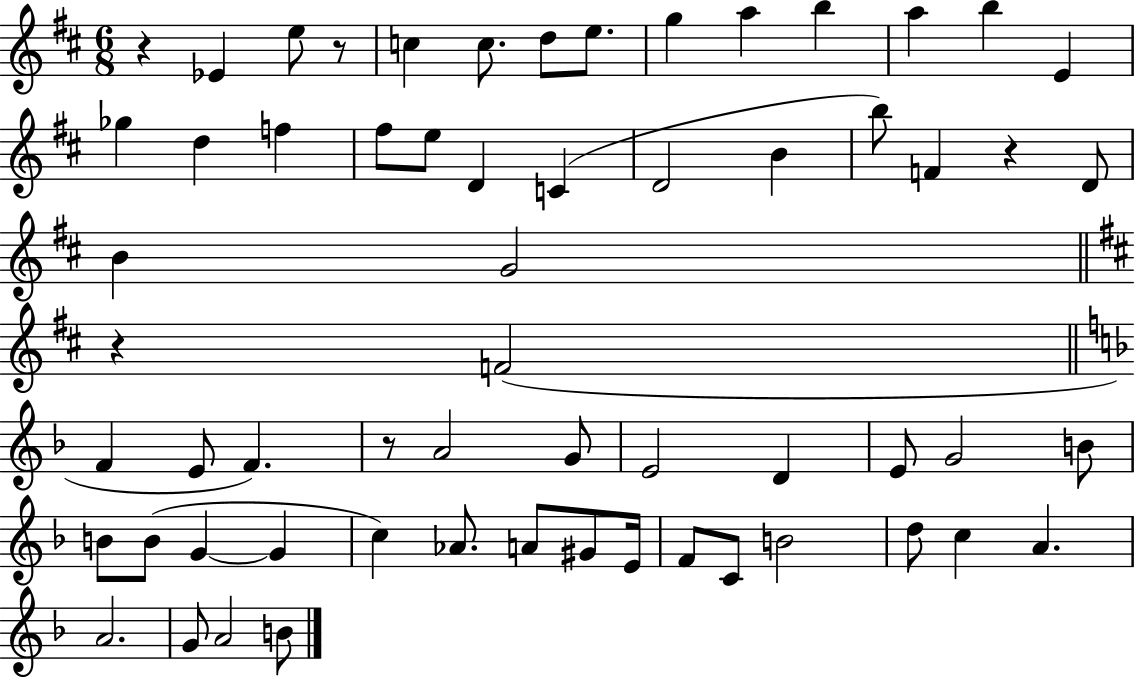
{
  \clef treble
  \numericTimeSignature
  \time 6/8
  \key d \major
  r4 ees'4 e''8 r8 | c''4 c''8. d''8 e''8. | g''4 a''4 b''4 | a''4 b''4 e'4 | \break ges''4 d''4 f''4 | fis''8 e''8 d'4 c'4( | d'2 b'4 | b''8) f'4 r4 d'8 | \break b'4 g'2 | \bar "||" \break \key b \minor r4 f'2( | \bar "||" \break \key f \major f'4 e'8 f'4.) | r8 a'2 g'8 | e'2 d'4 | e'8 g'2 b'8 | \break b'8 b'8( g'4~ g'4 | c''4) aes'8. a'8 gis'8 e'16 | f'8 c'8 b'2 | d''8 c''4 a'4. | \break a'2. | g'8 a'2 b'8 | \bar "|."
}